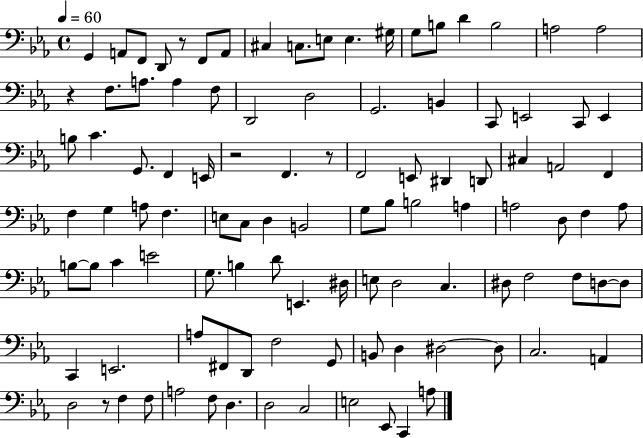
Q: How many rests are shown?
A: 5